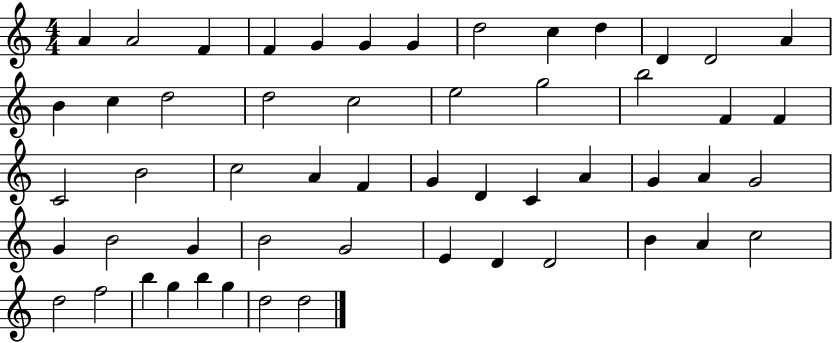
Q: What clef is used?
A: treble